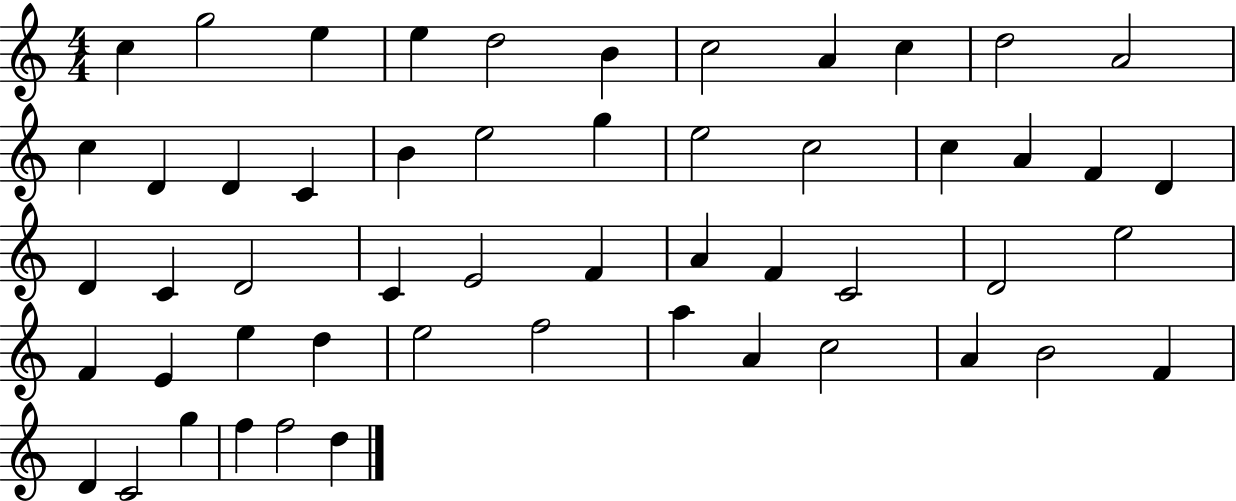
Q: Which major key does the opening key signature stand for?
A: C major